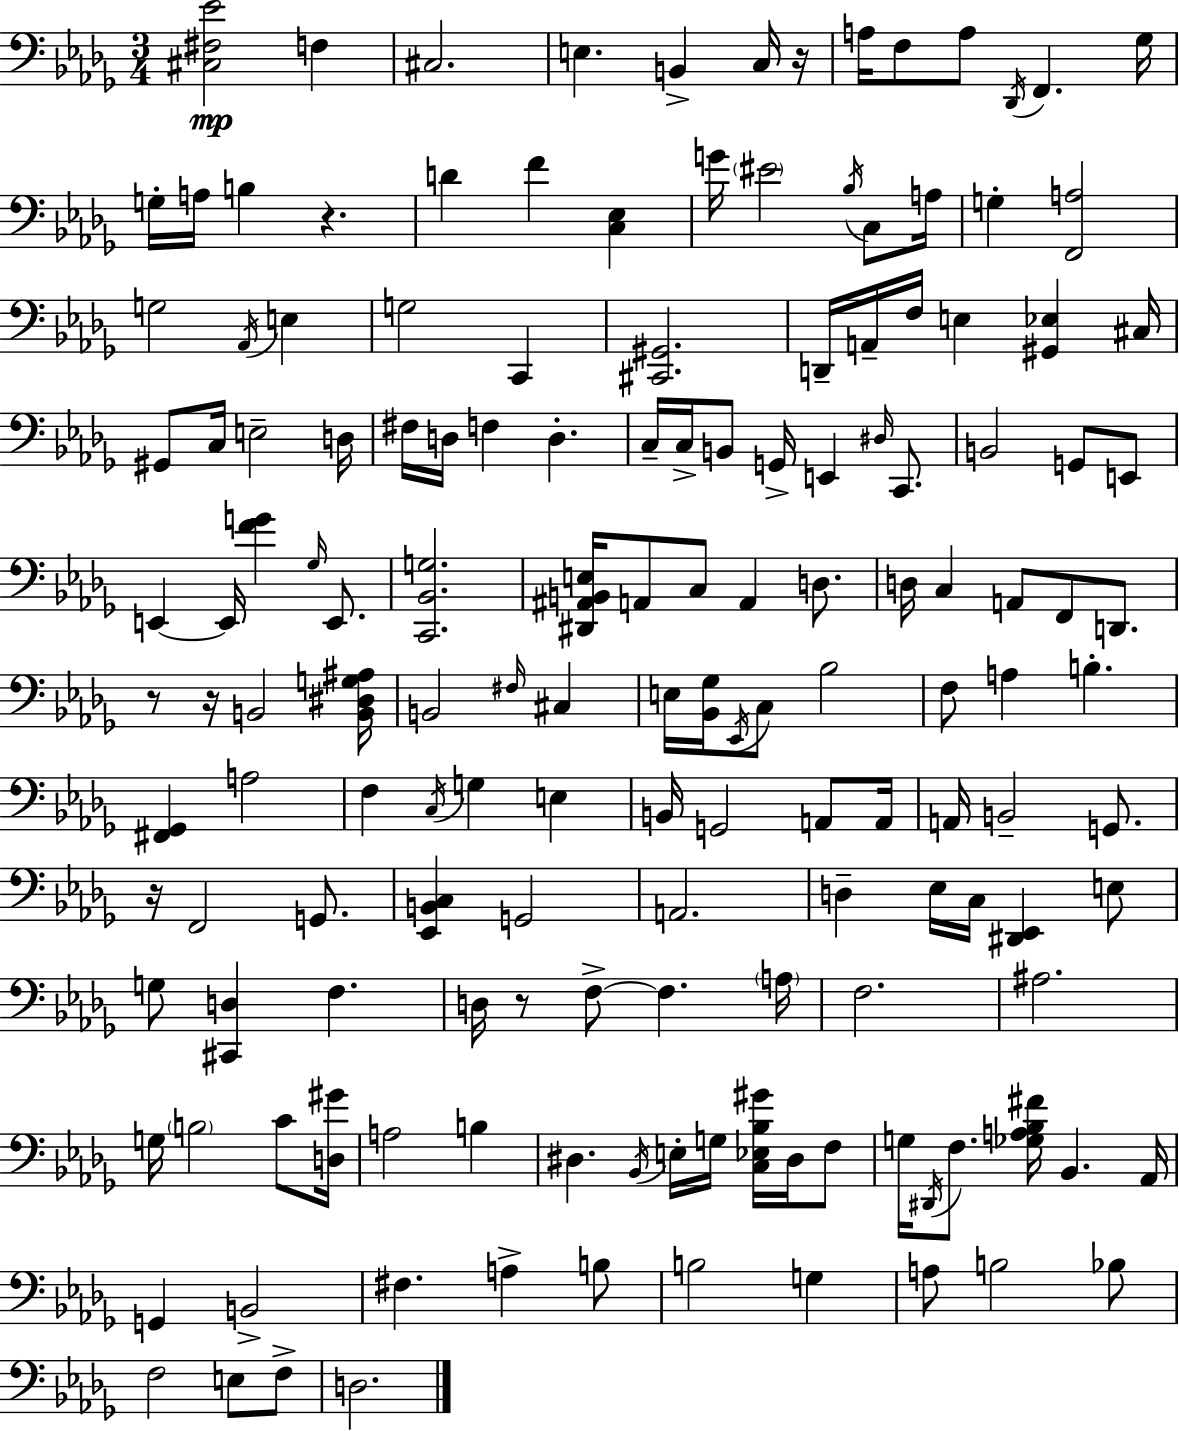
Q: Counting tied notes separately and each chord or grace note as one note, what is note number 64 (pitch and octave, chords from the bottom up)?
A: C3